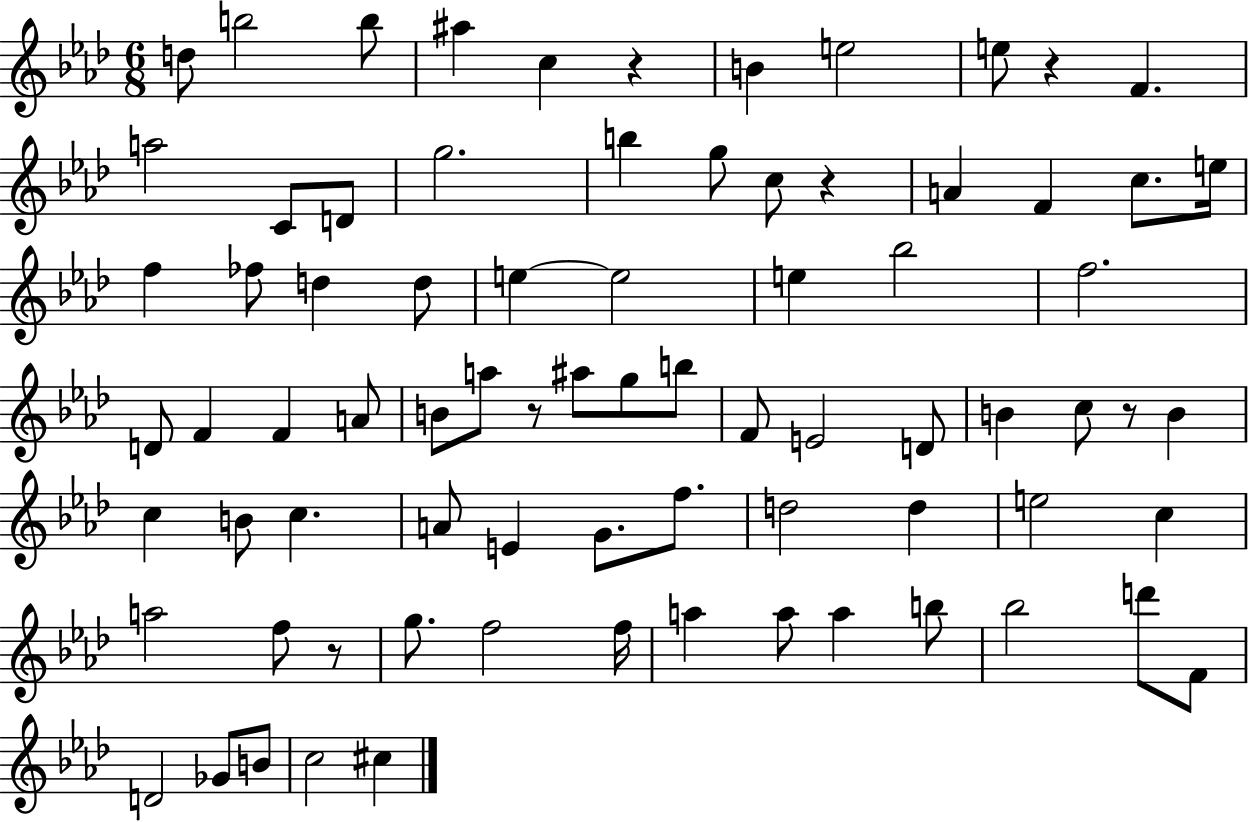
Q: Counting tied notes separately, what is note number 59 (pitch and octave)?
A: F5